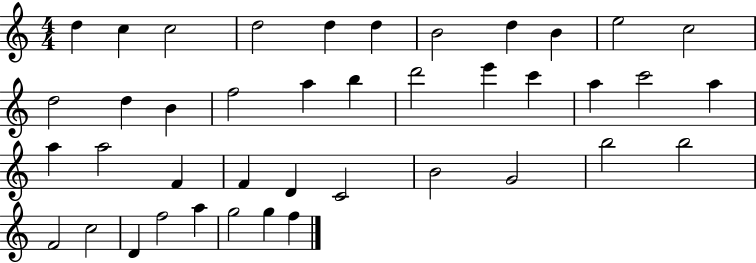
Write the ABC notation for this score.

X:1
T:
M:4/4
L:1/8
K:C
d2 c2 c4 | d4 d2 d2 | B4 d2 B2 | e4 c4 |
d4 d2 B2 | f4 a2 b2 | d'4 e'2 c'2 | a2 c'4 a2 |
a2 a4 F2 | F2 D2 C4 | B4 G4 | b4 b4 |
F4 c4 | D2 f4 a2 | g4 g2 f2 |]